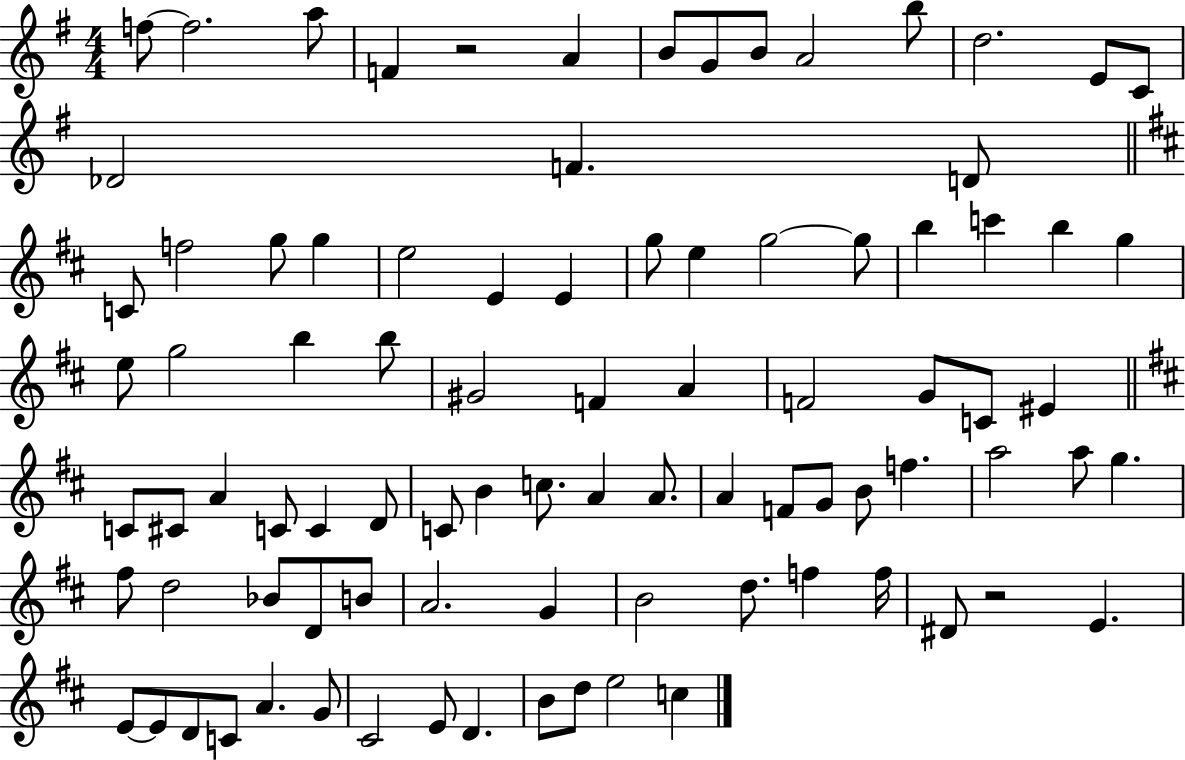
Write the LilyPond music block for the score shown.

{
  \clef treble
  \numericTimeSignature
  \time 4/4
  \key g \major
  f''8~ f''2. a''8 | f'4 r2 a'4 | b'8 g'8 b'8 a'2 b''8 | d''2. e'8 c'8 | \break des'2 f'4. d'8 | \bar "||" \break \key b \minor c'8 f''2 g''8 g''4 | e''2 e'4 e'4 | g''8 e''4 g''2~ g''8 | b''4 c'''4 b''4 g''4 | \break e''8 g''2 b''4 b''8 | gis'2 f'4 a'4 | f'2 g'8 c'8 eis'4 | \bar "||" \break \key d \major c'8 cis'8 a'4 c'8 c'4 d'8 | c'8 b'4 c''8. a'4 a'8. | a'4 f'8 g'8 b'8 f''4. | a''2 a''8 g''4. | \break fis''8 d''2 bes'8 d'8 b'8 | a'2. g'4 | b'2 d''8. f''4 f''16 | dis'8 r2 e'4. | \break e'8~ e'8 d'8 c'8 a'4. g'8 | cis'2 e'8 d'4. | b'8 d''8 e''2 c''4 | \bar "|."
}